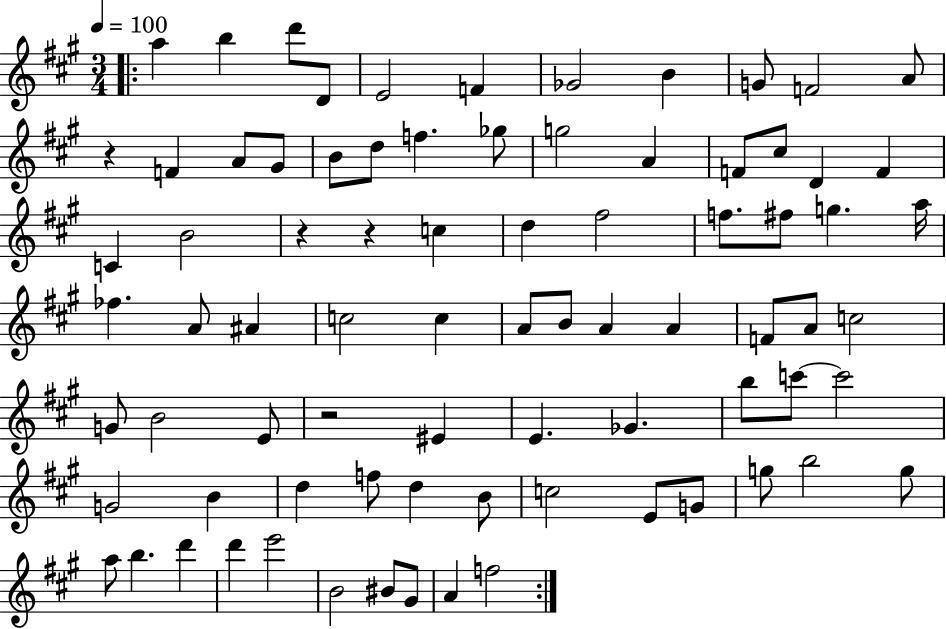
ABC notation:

X:1
T:
M:3/4
L:1/8
Q:1/4=100
K:A
|: a2 b2 d' D | E4 =F2 | _G4 B2 | =G =F4 A |
z2 =F2 A G | B d =f3 _g | =g4 A2 | =F c D2 =F2 |
=C2 B4 | z2 z2 =c2 | d2 f4 | =f3/2 ^f =g3 a/2 |
_f3 A ^A2 | =c4 =c2 | A B A2 A2 | =F A =c4 |
=G B4 E | z4 ^E2 | E3 _G3 | b =c'- =c'4 |
=G4 B2 | d2 =f d2 B | =c4 E =G | =g b4 =g |
a b3 d'2 | d'2 e'4 | B4 ^B G | A2 =f4 :|